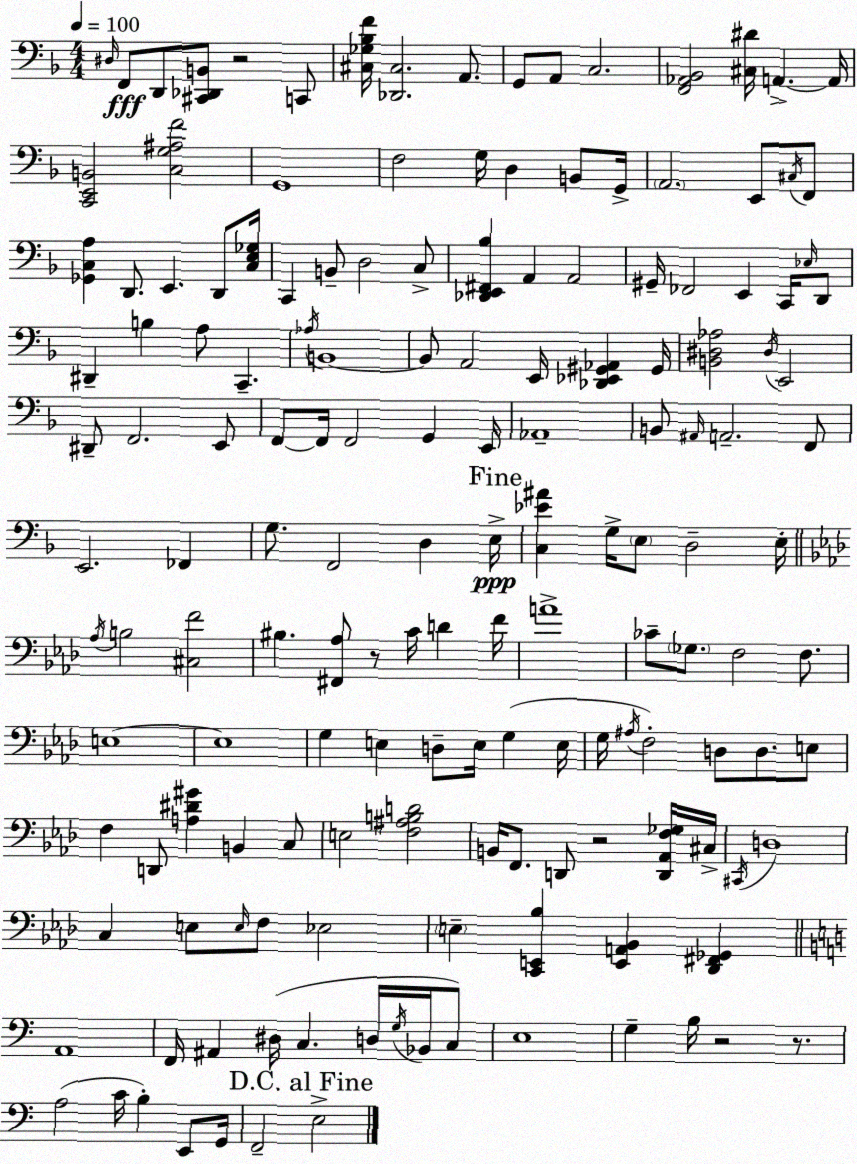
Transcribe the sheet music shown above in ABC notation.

X:1
T:
M:4/4
L:1/8
Q:1/4=100
K:F clef=bass
{^D,/2} !fff!F,, =D,, [^C,,_D,,=B,,] z4 =C,, | [^C,_G,B,F]/2 [_D,,^C,]6 A,,3/2 | G,, A,, C,6 | [F,,_A,,B,,]4 [^C,^D]/2 !accent!=A,,3- =A,,/2 |
[C,,E,,=B,,]4 [C,G,^A,F]4 | G,,8 | F,4 G,/2 D,2 =B,, !accent!G,,/2 | A,,6 E,, {/^C,/2} F,, |
[_G,,C,A,]2 D,,3/2 E,,3 D,, [C,E,_G,]/2 | C,,2 !tenuto!=B,, D,4 !accent!C, | [_D,,E,,^F,,B,]2 A,,2 A,,4 | !tenuto!^G,,/2 _F,,4 E,,2 C,,/2 {_E,/2} D,, |
!tenuto!^D,,2 =B,2 A, !tenuto!C,,3 | {/_A,/2} =B,,8- | =B,, A,,4 E,,/2 [_D,,_E,,^G,,_A,,]2 ^G,,/2 | [=B,,^D,_A,]4 {/^D,/2} E,,4 |
!tenuto!^D,, F,,6 E,, | F,,- F,,/2 F,,4 G,,2 E,,/2 | !tenuto!_A,,8 | =B,, {^A,,/2} !tenuto!=A,,6 F,, |
E,,6 _F,,2 | G,3/2 F,,4 D,2 !ppp!!accent!E,/2 "^Fine"| [C,_E^A]2 !accent!G,/2 =E, !tenuto!D,4 .=E,/2 ||
K:Fm clef=bass
{/A,/2} =B,4 [^C,F]4 | ^B,3 [^F,,A,] z C/2 =D2 =F/2 | !accent!=A8 | !tenuto!_C _G,3/2 F,4 F,3/2 |
=E,8- | =E,8 | G,2 =E,2 !tenuto!=D, =E,/2 (G,2 =E,/2 | G,/2 {/^A,/2} .F,4) =D, =D,3/2 =E, |
F,2 =D,, [=A,^D^G]2 =B,,2 C, | =E,4 [F,^A,=B,=D]4 | =B,,/2 F,,3/2 =D,, z4 [=D,,A,,F,_G,]/2 !accent!^C,/2 | {/^C,,/2} =D,8 |
C,2 =E, {=E,/2} F, _E,4 | !tenuto!=E,2 [C,,=E,,B,]2 [=E,,=A,,B,,]2 [D,,^F,,_G,,]2 ||
K:C clef=bass
A,,8 | F,,/2 ^A,,2 (^D,/2 C,3 =D,/2 {/G,/2} _B,,/2 C,) | E,8 | !tenuto!G,2 B,/2 z4 z3/2 |
(A,4 C/2 .B,2) E,, G,,/2 | !tenuto!F,,4 !accent!E,4 "^D.C. al Fine"|]